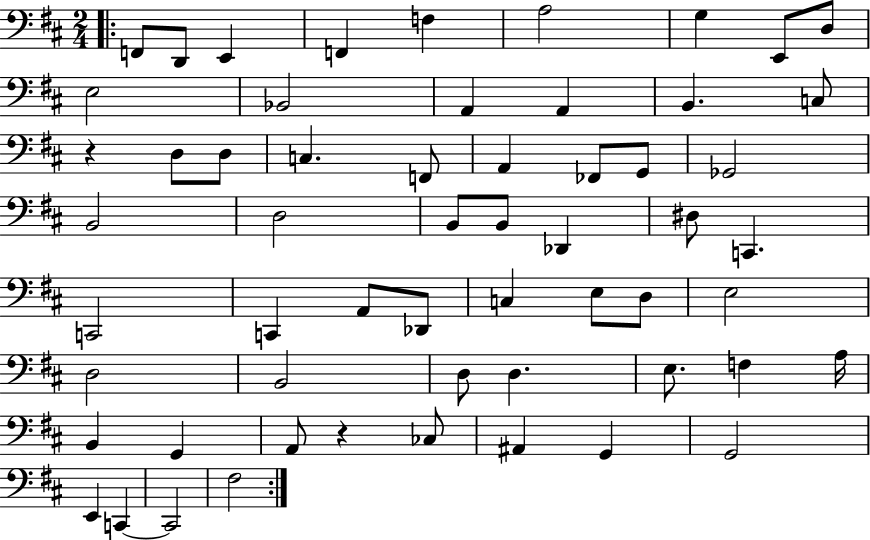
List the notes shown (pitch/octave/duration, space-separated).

F2/e D2/e E2/q F2/q F3/q A3/h G3/q E2/e D3/e E3/h Bb2/h A2/q A2/q B2/q. C3/e R/q D3/e D3/e C3/q. F2/e A2/q Fb2/e G2/e Gb2/h B2/h D3/h B2/e B2/e Db2/q D#3/e C2/q. C2/h C2/q A2/e Db2/e C3/q E3/e D3/e E3/h D3/h B2/h D3/e D3/q. E3/e. F3/q A3/s B2/q G2/q A2/e R/q Cb3/e A#2/q G2/q G2/h E2/q C2/q C2/h F#3/h